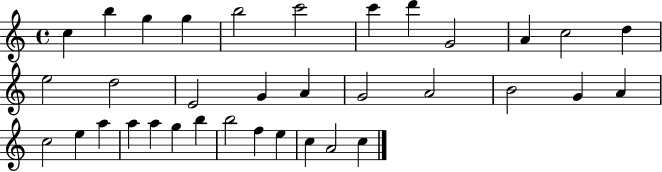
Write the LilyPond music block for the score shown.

{
  \clef treble
  \time 4/4
  \defaultTimeSignature
  \key c \major
  c''4 b''4 g''4 g''4 | b''2 c'''2 | c'''4 d'''4 g'2 | a'4 c''2 d''4 | \break e''2 d''2 | e'2 g'4 a'4 | g'2 a'2 | b'2 g'4 a'4 | \break c''2 e''4 a''4 | a''4 a''4 g''4 b''4 | b''2 f''4 e''4 | c''4 a'2 c''4 | \break \bar "|."
}